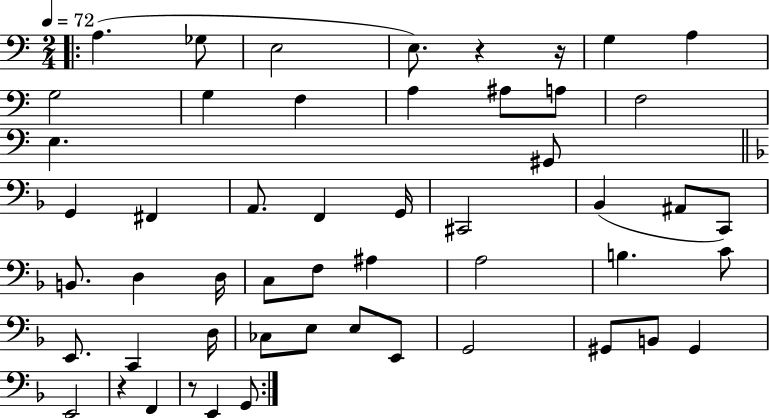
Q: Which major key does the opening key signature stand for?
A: C major